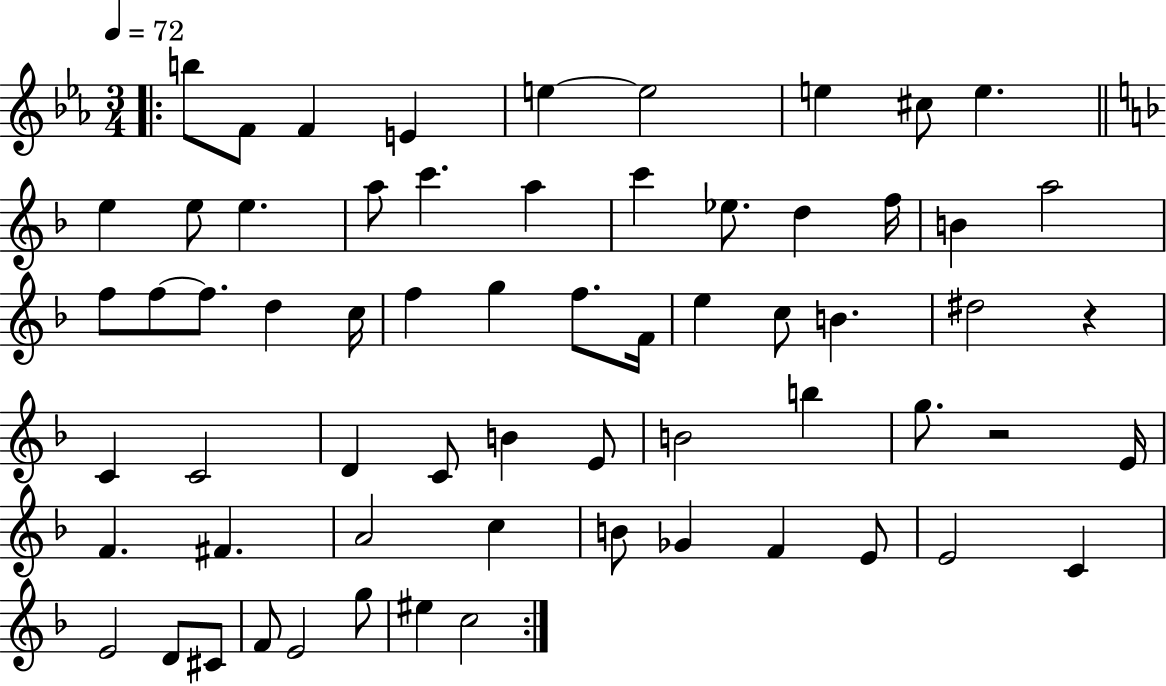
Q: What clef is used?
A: treble